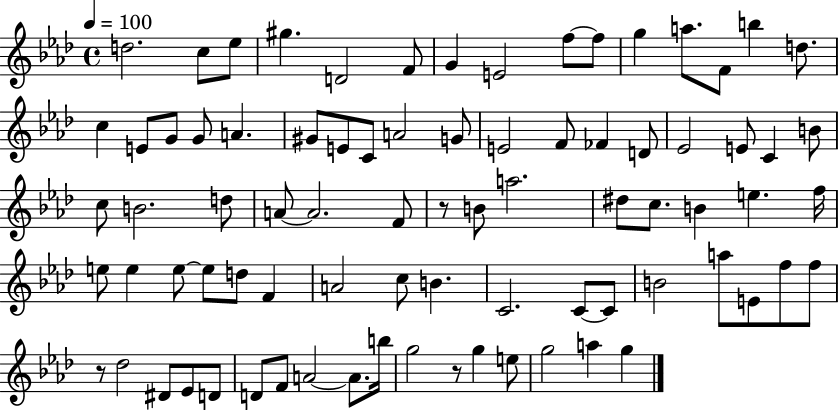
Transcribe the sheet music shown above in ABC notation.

X:1
T:
M:C
L:1/8
Q:1/4=100
K:Ab
=d6 c e | ^g3 =D4 F | G2 =E4 f- f | g2 =a3/2 F =b2 =d3/2 |
c2 =E G G =A3 | ^G =E C =A4 =G | =E4 F _F2 =D | E4 =E C2 =B |
c =B6 =d | =A- =A6 F | z =B =a6 | ^d c3/2 =B2 =e3 f/2 |
=e =e2 =e- =e =d F2 | =A4 c =B3 | C6 C- C | =B4 =a =E f f |
z d4 ^D E =D | =D F =A4- =A3/2 =b/2 | g4 z g2 =e | g4 =a2 g2 |]